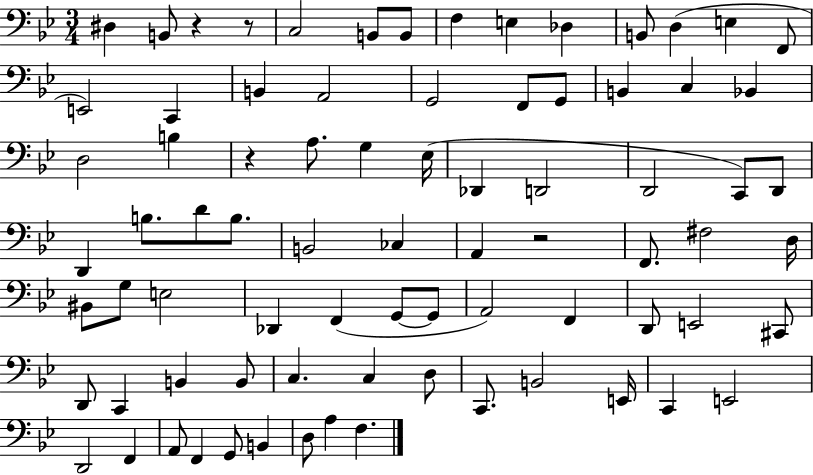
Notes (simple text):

D#3/q B2/e R/q R/e C3/h B2/e B2/e F3/q E3/q Db3/q B2/e D3/q E3/q F2/e E2/h C2/q B2/q A2/h G2/h F2/e G2/e B2/q C3/q Bb2/q D3/h B3/q R/q A3/e. G3/q Eb3/s Db2/q D2/h D2/h C2/e D2/e D2/q B3/e. D4/e B3/e. B2/h Cb3/q A2/q R/h F2/e. F#3/h D3/s B#2/e G3/e E3/h Db2/q F2/q G2/e G2/e A2/h F2/q D2/e E2/h C#2/e D2/e C2/q B2/q B2/e C3/q. C3/q D3/e C2/e. B2/h E2/s C2/q E2/h D2/h F2/q A2/e F2/q G2/e B2/q D3/e A3/q F3/q.